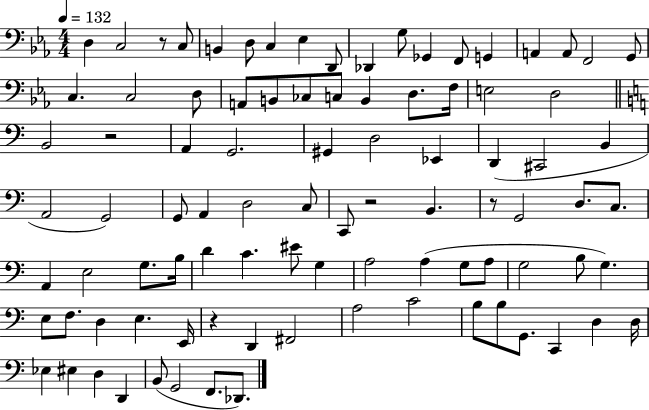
D3/q C3/h R/e C3/e B2/q D3/e C3/q Eb3/q D2/e Db2/q G3/e Gb2/q F2/e G2/q A2/q A2/e F2/h G2/e C3/q. C3/h D3/e A2/e B2/e Cb3/e C3/e B2/q D3/e. F3/s E3/h D3/h B2/h R/h A2/q G2/h. G#2/q D3/h Eb2/q D2/q C#2/h B2/q A2/h G2/h G2/e A2/q D3/h C3/e C2/e R/h B2/q. R/e G2/h D3/e. C3/e. A2/q E3/h G3/e. B3/s D4/q C4/q. E#4/e G3/q A3/h A3/q G3/e A3/e G3/h B3/e G3/q. E3/e F3/e. D3/q E3/q. E2/s R/q D2/q F#2/h A3/h C4/h B3/e B3/e G2/e. C2/q D3/q D3/s Eb3/q E#3/q D3/q D2/q B2/e G2/h F2/e. Db2/e.